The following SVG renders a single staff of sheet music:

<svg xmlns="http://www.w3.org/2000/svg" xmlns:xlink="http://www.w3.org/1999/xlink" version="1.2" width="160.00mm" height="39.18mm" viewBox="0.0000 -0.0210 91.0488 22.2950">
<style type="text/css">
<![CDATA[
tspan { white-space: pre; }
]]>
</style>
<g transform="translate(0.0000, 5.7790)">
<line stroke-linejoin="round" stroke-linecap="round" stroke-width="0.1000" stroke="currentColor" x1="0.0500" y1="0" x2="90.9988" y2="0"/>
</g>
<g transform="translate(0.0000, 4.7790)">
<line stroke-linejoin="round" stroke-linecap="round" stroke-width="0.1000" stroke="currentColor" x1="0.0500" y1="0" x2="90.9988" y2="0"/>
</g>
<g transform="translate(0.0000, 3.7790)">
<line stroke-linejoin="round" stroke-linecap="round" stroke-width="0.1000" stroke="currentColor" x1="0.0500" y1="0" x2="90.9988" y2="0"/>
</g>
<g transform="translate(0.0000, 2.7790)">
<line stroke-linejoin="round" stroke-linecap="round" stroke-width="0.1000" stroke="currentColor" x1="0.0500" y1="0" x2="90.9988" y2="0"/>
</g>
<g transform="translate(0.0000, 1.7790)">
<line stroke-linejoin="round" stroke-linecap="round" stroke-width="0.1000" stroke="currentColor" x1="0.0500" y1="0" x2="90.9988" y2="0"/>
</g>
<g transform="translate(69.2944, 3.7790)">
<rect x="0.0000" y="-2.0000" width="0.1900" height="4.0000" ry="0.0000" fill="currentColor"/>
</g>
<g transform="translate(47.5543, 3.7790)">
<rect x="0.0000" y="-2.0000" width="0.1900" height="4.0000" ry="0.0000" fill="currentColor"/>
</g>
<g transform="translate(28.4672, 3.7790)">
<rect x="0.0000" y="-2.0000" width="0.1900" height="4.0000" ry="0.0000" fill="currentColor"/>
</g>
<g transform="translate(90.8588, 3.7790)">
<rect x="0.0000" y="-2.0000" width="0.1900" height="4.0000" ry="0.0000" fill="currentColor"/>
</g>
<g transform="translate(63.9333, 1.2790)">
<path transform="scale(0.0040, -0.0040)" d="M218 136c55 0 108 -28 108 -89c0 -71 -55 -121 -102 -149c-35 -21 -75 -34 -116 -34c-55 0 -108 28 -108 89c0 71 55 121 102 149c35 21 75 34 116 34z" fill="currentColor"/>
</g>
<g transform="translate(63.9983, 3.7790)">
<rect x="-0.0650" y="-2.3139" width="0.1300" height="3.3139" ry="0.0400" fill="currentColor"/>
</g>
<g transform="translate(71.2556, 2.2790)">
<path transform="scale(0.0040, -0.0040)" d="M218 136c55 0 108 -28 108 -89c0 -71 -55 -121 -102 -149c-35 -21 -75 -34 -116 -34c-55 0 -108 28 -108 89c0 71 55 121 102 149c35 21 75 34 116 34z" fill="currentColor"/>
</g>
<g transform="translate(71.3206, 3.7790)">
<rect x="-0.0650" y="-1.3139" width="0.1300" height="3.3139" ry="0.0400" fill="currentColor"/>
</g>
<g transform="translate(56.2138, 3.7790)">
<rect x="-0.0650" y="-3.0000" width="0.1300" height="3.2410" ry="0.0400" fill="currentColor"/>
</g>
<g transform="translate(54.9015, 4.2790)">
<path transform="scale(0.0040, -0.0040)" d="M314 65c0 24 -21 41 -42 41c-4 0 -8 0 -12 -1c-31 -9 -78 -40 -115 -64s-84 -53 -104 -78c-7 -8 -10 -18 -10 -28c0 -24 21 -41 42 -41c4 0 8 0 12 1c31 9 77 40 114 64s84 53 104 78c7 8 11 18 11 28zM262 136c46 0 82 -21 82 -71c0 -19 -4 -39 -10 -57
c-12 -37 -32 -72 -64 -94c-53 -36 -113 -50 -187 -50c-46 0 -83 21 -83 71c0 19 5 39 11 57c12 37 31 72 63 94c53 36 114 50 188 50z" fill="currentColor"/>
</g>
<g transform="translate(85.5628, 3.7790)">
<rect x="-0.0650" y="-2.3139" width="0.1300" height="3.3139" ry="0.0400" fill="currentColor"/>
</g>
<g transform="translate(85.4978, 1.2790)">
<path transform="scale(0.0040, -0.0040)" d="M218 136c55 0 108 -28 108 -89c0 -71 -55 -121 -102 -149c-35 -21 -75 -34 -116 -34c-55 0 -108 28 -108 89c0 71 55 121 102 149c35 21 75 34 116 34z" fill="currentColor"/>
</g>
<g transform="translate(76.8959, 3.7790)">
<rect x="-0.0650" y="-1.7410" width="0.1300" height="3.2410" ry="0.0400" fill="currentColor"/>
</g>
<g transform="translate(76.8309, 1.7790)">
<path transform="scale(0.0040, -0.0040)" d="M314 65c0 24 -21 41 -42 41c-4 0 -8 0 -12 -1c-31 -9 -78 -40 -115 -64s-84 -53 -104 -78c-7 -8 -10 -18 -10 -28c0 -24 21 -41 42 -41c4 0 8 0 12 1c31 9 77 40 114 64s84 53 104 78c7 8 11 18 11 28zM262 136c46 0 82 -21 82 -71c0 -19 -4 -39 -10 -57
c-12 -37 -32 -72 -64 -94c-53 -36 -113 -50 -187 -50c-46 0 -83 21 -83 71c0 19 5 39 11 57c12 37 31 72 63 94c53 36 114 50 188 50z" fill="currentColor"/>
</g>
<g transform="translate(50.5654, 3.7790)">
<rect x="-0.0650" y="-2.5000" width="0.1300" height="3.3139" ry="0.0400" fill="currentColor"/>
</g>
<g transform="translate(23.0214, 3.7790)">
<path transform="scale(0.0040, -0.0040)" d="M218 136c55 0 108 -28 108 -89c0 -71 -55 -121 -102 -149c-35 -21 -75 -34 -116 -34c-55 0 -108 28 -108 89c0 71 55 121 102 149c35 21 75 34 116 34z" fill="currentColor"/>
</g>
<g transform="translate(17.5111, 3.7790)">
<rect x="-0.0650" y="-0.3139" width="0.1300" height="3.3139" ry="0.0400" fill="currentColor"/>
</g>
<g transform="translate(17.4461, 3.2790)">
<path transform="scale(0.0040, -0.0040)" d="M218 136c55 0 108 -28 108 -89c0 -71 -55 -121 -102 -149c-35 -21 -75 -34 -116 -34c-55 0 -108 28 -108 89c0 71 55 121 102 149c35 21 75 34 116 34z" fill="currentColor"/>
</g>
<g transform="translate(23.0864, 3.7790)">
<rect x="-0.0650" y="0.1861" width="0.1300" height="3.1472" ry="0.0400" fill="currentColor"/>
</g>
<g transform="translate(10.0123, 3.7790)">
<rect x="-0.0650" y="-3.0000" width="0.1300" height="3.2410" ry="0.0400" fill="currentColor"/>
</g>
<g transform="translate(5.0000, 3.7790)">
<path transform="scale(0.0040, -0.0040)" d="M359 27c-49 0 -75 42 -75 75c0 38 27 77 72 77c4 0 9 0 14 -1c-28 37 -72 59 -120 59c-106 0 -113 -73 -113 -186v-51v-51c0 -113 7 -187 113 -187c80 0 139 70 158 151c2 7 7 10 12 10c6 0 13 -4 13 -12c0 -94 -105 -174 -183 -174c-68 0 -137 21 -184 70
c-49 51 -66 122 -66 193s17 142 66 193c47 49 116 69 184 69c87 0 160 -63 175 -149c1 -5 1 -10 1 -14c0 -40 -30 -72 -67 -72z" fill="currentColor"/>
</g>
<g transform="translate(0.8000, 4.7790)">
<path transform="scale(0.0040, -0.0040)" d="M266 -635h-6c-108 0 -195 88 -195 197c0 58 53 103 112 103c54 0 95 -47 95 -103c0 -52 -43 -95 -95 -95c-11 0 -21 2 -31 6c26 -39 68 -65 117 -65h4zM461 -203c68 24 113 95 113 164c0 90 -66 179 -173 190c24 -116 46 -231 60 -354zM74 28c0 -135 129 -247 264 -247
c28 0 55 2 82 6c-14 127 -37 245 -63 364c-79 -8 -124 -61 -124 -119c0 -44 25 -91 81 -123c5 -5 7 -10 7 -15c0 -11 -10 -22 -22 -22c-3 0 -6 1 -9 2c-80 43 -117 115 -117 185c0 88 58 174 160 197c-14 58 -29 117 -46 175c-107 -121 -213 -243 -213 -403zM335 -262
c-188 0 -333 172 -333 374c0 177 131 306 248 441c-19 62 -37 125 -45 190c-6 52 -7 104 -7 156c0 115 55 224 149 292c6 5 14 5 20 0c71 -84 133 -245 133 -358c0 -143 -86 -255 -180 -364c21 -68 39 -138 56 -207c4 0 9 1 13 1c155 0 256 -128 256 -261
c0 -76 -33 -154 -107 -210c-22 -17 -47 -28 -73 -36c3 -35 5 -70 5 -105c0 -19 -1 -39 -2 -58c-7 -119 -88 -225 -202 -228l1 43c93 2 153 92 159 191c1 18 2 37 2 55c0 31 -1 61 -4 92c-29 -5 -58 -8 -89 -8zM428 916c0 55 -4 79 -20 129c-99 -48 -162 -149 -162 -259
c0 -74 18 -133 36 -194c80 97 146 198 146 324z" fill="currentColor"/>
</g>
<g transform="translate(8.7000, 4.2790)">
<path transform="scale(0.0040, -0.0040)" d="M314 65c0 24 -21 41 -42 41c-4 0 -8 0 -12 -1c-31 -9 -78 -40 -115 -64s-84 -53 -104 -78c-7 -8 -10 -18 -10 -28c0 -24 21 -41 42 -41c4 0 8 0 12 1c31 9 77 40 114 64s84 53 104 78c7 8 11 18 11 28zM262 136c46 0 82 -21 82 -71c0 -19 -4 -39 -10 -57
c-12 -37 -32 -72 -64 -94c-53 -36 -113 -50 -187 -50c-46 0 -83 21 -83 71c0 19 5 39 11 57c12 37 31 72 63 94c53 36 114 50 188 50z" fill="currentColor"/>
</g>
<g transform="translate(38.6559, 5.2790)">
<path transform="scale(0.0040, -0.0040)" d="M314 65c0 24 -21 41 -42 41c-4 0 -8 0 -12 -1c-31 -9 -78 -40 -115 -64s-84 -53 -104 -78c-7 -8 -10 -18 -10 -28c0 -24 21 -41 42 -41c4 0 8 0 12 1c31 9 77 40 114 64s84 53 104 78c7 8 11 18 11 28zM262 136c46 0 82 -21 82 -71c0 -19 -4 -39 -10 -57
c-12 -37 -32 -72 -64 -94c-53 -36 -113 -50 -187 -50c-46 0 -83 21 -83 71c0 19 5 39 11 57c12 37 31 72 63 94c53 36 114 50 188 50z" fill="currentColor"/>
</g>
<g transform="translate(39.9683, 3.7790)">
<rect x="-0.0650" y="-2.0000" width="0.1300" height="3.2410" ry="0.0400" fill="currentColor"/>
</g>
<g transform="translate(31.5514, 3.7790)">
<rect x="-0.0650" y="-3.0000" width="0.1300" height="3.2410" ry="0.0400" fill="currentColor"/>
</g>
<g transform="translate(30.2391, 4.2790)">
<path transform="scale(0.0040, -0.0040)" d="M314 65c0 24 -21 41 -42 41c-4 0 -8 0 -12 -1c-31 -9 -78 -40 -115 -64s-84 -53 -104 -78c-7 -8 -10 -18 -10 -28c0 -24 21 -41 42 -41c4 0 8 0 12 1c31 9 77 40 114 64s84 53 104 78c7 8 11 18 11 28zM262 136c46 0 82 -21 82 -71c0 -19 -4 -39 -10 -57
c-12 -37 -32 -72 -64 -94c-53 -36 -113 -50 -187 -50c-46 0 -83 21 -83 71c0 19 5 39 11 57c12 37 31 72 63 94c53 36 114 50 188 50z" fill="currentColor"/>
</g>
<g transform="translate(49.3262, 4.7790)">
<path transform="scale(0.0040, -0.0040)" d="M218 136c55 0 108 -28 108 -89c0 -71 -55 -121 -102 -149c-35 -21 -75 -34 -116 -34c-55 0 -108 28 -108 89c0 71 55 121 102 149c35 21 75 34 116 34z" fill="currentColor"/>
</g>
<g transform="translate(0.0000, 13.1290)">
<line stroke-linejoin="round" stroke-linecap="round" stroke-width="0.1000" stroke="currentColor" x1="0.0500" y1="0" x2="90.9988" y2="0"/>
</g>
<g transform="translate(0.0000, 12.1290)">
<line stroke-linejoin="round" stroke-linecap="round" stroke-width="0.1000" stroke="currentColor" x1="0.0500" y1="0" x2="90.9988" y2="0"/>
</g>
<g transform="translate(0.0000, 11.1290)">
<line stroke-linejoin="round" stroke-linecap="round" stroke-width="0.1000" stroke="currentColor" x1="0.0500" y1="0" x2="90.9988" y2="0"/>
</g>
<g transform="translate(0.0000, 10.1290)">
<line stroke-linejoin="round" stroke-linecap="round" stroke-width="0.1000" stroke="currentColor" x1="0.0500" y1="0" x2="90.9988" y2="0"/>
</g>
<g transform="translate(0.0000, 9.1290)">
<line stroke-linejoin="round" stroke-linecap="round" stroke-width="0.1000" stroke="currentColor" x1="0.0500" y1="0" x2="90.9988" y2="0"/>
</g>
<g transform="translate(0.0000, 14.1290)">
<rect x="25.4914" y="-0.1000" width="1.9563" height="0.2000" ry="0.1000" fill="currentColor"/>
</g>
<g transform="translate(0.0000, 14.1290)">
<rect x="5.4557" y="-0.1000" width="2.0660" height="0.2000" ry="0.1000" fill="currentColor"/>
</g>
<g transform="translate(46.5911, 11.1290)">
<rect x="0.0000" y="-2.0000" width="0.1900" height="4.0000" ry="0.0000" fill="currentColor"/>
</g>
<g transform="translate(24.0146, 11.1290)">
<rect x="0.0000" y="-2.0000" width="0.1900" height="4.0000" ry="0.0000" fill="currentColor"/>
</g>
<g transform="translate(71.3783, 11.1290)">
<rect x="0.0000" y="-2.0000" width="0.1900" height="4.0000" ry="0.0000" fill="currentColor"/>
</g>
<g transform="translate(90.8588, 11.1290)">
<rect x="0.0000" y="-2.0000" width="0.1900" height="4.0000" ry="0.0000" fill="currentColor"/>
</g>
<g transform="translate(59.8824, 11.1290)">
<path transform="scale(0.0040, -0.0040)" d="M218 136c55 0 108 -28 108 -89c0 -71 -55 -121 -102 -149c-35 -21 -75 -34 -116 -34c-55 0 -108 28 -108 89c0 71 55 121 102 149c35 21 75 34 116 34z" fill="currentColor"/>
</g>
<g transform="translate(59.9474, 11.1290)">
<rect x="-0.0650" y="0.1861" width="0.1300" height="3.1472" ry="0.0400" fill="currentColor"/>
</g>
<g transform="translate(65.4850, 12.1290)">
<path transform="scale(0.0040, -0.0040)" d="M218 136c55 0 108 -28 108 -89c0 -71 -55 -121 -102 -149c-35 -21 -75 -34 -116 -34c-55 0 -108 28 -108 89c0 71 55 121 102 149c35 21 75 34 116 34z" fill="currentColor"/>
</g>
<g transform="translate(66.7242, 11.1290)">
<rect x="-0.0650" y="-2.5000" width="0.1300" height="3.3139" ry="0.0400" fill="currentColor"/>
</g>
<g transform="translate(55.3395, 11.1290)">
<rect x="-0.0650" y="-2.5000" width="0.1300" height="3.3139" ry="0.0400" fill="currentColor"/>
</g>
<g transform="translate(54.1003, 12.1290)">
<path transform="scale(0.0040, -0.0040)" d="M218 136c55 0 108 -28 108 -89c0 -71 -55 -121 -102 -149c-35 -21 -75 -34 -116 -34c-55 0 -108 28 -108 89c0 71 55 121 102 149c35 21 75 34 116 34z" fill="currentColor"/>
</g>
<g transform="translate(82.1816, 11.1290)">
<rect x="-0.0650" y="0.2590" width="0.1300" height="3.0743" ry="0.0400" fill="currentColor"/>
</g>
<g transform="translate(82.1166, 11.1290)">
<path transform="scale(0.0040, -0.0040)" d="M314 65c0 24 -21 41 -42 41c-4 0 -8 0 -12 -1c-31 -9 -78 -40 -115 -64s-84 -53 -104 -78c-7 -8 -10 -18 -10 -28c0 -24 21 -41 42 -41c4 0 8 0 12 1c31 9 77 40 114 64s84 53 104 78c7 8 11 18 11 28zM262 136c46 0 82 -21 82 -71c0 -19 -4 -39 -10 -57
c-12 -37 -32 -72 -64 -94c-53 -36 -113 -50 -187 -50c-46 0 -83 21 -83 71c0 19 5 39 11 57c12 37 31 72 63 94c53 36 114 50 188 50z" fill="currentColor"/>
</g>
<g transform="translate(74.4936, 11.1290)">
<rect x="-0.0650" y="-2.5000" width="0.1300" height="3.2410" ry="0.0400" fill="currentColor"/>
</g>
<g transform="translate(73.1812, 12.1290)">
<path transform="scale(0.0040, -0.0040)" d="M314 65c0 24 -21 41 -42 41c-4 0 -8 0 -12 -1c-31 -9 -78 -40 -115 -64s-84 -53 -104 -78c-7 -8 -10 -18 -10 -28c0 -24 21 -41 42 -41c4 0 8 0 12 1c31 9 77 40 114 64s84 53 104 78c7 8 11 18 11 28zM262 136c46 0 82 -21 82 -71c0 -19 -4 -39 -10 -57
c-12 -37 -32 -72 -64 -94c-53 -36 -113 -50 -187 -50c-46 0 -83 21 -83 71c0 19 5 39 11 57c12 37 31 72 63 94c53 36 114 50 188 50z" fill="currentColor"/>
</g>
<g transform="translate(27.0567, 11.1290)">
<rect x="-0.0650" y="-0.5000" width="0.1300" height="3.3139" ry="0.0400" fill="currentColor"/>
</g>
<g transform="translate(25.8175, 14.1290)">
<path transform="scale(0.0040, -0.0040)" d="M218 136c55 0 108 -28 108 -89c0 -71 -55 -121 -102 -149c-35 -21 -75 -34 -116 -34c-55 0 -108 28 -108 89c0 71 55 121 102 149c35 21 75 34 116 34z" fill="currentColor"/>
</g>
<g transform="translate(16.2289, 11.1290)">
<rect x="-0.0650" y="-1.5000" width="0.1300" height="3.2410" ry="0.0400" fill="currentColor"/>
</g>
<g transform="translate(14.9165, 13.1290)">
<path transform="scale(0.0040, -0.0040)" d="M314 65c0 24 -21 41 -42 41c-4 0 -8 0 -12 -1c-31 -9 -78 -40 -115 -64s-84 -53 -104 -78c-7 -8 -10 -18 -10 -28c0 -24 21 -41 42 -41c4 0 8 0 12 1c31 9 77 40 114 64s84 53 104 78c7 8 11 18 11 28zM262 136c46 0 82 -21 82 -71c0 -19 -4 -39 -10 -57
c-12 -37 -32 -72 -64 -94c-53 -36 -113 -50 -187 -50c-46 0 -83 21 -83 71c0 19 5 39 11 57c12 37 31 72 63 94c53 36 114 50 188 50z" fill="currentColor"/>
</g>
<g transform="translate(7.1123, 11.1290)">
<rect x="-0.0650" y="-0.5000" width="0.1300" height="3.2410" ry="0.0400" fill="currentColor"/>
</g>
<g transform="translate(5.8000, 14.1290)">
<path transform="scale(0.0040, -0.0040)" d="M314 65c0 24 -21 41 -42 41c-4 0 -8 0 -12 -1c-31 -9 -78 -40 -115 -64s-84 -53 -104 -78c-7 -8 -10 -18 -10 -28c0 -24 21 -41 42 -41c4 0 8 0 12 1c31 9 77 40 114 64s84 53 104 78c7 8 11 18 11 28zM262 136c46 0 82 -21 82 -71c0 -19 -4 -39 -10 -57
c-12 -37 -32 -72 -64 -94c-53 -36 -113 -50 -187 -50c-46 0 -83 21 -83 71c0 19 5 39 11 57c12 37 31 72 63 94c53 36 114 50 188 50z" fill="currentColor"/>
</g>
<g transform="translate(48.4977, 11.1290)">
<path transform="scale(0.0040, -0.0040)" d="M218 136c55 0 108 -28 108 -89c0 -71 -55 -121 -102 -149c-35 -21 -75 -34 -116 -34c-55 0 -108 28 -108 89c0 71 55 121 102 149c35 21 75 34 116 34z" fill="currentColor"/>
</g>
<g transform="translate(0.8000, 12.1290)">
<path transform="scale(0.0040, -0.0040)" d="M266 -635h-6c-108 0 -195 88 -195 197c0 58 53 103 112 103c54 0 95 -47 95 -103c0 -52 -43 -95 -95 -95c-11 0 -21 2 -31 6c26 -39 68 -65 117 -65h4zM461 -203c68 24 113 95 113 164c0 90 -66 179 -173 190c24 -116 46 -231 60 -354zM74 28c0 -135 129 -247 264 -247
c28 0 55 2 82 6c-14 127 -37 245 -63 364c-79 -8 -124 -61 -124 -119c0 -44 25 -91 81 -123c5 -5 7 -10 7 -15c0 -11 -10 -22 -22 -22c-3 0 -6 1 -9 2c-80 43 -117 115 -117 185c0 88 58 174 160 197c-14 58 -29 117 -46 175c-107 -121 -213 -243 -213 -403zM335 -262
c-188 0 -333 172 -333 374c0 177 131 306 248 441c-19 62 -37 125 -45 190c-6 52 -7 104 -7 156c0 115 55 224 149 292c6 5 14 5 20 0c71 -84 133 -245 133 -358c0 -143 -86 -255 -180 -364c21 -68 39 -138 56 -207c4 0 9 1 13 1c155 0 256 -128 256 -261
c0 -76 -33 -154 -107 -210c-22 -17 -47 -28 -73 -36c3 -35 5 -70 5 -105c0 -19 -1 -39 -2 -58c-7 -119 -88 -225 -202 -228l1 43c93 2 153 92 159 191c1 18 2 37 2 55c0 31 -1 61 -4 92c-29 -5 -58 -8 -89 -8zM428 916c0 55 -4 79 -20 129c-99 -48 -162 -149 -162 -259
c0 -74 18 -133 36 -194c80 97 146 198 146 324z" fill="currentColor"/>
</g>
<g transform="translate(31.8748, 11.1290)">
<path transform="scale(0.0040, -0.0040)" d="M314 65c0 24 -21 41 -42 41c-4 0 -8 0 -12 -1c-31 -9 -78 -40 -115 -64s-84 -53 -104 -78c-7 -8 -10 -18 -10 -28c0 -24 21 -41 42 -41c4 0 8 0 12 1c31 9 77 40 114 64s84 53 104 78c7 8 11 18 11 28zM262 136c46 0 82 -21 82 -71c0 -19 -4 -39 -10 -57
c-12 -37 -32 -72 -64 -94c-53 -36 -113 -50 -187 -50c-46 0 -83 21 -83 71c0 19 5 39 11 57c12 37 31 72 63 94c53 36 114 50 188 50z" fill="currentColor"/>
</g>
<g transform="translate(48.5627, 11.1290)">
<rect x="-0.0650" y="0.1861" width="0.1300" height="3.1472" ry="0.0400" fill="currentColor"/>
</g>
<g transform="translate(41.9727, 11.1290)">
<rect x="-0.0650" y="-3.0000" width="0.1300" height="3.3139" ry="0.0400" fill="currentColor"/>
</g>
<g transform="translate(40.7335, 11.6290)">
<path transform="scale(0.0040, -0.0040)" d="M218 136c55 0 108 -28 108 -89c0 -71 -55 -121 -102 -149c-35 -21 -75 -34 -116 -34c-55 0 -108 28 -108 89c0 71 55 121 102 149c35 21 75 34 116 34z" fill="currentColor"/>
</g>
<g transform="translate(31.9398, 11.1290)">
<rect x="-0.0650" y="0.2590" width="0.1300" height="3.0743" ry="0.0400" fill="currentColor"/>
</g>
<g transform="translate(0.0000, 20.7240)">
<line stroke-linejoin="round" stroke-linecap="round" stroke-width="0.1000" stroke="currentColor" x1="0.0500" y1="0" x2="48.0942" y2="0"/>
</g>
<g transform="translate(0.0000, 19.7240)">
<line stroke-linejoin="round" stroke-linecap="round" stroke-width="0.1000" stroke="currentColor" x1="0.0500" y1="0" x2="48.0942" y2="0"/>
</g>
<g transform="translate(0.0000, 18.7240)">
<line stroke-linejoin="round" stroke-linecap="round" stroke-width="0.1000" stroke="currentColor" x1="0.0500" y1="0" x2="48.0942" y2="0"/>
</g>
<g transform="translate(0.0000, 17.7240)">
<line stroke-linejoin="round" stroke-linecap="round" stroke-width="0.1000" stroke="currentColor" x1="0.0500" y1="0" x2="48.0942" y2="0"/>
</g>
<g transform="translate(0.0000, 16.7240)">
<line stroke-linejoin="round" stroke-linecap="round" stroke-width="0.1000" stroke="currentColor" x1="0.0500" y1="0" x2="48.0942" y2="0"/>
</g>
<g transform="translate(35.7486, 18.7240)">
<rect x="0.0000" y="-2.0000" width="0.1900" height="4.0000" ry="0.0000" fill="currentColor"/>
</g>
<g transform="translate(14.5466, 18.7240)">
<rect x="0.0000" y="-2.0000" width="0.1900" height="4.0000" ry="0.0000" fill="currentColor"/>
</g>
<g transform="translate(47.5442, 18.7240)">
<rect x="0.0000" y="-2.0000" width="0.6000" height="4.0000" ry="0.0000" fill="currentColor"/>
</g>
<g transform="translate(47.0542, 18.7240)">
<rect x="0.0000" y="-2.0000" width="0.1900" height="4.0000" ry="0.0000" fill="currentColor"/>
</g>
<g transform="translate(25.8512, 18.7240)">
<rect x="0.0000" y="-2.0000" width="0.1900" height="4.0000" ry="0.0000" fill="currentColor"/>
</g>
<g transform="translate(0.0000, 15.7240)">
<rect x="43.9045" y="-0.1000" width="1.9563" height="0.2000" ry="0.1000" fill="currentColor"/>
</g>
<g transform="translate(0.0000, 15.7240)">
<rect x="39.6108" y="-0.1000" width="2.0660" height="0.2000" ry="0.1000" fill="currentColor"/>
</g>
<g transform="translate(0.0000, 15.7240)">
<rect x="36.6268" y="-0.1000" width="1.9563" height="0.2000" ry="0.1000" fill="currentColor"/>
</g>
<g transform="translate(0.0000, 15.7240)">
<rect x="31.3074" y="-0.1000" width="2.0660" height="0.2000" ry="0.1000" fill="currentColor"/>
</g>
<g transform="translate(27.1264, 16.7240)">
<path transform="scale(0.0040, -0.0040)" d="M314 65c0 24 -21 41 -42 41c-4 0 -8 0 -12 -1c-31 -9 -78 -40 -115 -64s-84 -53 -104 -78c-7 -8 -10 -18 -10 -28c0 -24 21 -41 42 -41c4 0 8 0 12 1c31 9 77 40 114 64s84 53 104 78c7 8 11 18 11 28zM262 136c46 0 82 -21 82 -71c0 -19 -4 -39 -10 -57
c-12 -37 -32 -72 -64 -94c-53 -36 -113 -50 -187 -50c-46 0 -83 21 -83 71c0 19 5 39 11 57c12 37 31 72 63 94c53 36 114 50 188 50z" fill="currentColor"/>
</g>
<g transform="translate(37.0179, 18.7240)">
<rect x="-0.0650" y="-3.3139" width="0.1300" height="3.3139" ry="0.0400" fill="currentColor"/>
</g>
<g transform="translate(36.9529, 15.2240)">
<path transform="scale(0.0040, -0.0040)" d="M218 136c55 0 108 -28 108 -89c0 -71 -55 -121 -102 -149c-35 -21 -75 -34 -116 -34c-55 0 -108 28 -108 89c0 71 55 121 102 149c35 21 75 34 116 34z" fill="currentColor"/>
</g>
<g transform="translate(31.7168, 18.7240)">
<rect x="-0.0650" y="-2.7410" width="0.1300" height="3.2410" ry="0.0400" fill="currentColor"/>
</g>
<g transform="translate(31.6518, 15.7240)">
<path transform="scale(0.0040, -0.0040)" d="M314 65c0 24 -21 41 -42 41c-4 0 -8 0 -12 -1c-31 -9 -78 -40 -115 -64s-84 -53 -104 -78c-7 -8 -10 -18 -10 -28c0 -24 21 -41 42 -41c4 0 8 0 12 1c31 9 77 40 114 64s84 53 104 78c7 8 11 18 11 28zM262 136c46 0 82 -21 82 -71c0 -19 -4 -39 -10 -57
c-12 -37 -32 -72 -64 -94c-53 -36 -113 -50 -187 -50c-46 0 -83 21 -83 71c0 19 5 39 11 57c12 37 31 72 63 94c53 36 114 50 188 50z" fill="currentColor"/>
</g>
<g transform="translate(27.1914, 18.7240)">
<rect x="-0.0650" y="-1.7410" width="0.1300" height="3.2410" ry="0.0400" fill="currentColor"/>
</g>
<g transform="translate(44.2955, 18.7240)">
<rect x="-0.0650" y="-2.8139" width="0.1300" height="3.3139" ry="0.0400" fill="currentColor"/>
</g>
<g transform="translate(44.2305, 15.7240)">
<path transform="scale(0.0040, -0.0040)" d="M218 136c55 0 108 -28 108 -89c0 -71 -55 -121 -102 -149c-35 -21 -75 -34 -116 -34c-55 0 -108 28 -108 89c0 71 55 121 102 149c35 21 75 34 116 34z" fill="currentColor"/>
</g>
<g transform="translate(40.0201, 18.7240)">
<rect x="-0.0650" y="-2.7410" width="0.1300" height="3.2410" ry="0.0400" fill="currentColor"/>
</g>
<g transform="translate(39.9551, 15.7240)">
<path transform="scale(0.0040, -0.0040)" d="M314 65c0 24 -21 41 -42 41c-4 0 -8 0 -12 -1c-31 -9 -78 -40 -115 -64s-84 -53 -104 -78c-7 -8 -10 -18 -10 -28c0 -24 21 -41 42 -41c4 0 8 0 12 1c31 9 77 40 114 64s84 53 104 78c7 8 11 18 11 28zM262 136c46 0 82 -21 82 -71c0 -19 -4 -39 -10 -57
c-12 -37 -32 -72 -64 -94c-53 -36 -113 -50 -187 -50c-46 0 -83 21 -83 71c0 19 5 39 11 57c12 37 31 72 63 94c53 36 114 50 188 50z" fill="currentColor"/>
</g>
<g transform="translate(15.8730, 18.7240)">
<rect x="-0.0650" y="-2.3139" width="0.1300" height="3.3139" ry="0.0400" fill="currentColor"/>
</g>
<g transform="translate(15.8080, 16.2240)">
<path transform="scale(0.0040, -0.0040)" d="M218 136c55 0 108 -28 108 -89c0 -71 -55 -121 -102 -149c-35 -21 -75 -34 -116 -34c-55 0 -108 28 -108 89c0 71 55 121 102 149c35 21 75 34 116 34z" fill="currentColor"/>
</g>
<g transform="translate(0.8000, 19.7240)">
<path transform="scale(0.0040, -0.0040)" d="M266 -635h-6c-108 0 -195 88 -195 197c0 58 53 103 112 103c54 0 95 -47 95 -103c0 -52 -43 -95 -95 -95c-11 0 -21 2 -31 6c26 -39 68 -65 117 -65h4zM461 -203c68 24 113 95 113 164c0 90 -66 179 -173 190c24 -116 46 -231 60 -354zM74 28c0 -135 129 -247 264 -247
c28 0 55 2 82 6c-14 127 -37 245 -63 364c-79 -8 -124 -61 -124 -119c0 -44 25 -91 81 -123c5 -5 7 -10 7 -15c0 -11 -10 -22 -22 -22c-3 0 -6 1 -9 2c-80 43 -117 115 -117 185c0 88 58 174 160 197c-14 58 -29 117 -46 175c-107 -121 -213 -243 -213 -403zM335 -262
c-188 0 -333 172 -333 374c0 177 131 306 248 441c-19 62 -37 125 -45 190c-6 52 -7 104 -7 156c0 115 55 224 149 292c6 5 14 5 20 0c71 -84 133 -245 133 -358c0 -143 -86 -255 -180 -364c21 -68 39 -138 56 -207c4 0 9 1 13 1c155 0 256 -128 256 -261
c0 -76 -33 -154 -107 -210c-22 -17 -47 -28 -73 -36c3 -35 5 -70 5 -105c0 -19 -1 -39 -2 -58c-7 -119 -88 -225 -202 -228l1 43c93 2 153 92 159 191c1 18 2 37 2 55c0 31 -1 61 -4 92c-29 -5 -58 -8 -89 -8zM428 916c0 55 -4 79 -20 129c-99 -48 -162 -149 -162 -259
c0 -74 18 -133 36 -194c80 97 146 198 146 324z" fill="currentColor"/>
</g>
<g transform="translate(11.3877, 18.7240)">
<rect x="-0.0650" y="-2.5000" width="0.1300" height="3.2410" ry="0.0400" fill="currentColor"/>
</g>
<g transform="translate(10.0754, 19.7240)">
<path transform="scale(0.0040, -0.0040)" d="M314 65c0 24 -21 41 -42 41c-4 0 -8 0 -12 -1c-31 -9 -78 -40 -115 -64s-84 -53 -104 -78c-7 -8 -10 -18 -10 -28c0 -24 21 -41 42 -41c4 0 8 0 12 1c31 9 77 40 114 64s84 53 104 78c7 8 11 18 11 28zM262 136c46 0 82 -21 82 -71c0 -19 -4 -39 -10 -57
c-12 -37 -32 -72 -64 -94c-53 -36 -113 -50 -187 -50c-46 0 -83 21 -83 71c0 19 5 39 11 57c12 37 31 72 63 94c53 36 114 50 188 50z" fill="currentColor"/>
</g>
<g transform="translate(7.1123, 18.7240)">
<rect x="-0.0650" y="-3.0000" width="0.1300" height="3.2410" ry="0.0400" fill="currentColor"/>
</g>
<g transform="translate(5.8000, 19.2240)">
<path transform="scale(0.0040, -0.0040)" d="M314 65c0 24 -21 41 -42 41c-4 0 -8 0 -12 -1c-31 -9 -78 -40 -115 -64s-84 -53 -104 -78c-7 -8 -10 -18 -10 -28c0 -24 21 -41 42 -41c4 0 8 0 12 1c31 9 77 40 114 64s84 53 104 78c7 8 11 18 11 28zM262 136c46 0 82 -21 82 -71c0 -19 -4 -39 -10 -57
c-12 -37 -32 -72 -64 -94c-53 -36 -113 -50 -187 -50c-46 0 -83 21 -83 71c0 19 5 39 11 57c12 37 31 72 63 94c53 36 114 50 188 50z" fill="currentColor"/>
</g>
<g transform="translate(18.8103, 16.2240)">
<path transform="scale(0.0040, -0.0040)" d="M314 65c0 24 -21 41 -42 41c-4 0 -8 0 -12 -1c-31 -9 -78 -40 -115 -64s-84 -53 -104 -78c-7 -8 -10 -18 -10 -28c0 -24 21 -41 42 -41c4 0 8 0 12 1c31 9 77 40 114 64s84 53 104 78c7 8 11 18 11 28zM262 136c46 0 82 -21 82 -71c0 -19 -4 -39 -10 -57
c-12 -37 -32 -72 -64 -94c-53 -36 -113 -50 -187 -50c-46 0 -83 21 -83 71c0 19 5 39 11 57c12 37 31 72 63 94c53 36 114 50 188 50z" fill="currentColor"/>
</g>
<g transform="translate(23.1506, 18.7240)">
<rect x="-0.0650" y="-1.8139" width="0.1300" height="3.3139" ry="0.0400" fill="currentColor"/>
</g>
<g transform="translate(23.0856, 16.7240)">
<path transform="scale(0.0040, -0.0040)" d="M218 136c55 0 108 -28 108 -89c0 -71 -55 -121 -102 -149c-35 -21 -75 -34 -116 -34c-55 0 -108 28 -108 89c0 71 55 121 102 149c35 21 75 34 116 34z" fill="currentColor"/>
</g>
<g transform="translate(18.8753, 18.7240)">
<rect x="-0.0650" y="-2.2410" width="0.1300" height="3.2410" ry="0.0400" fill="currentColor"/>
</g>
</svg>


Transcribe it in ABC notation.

X:1
T:
M:C
L:1/8
K:C
A4 c2 B2 | A4 F4 | G2 A4 g2 | e2 f4 g2 |
C4 E4 | C2 B4 A2 | B2 G2 B2 G2 | G4 B4 |
A4 G4 | g2 g4 f2 | f4 a4 | b2 a4 a2 |]